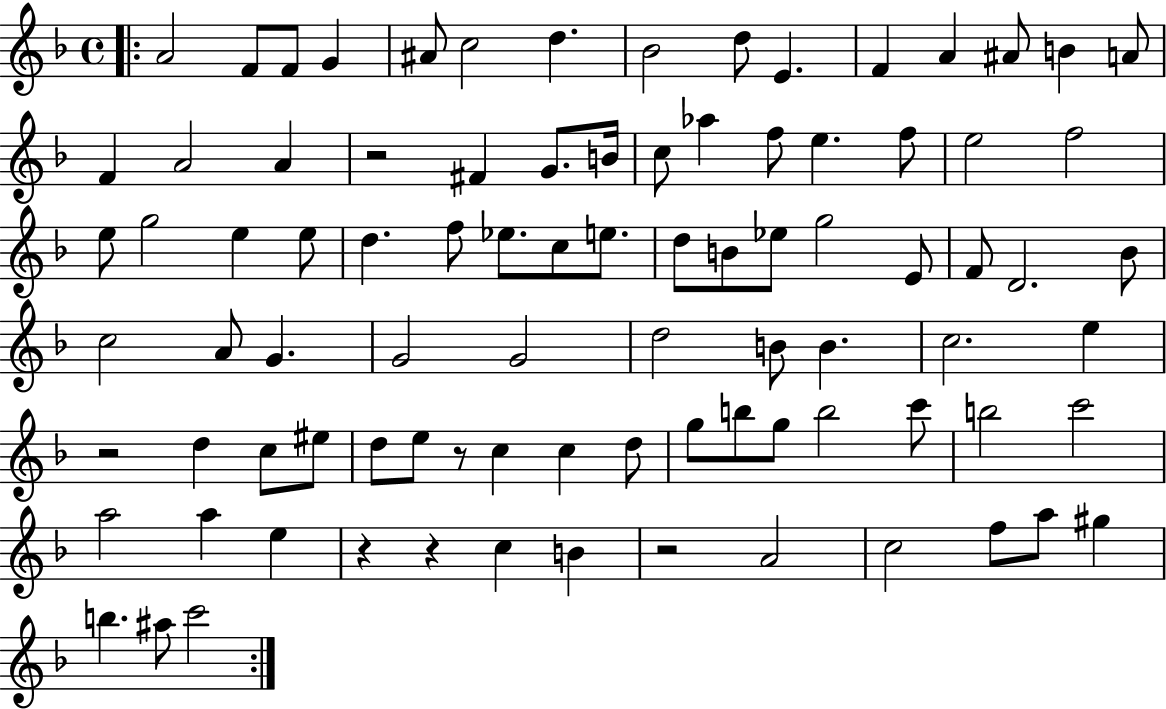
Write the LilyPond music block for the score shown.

{
  \clef treble
  \time 4/4
  \defaultTimeSignature
  \key f \major
  \repeat volta 2 { \bar ".|:" a'2 f'8 f'8 g'4 | ais'8 c''2 d''4. | bes'2 d''8 e'4. | f'4 a'4 ais'8 b'4 a'8 | \break f'4 a'2 a'4 | r2 fis'4 g'8. b'16 | c''8 aes''4 f''8 e''4. f''8 | e''2 f''2 | \break e''8 g''2 e''4 e''8 | d''4. f''8 ees''8. c''8 e''8. | d''8 b'8 ees''8 g''2 e'8 | f'8 d'2. bes'8 | \break c''2 a'8 g'4. | g'2 g'2 | d''2 b'8 b'4. | c''2. e''4 | \break r2 d''4 c''8 eis''8 | d''8 e''8 r8 c''4 c''4 d''8 | g''8 b''8 g''8 b''2 c'''8 | b''2 c'''2 | \break a''2 a''4 e''4 | r4 r4 c''4 b'4 | r2 a'2 | c''2 f''8 a''8 gis''4 | \break b''4. ais''8 c'''2 | }
}